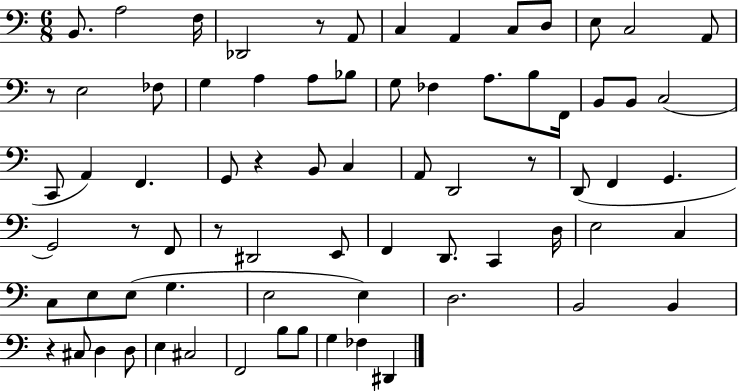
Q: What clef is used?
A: bass